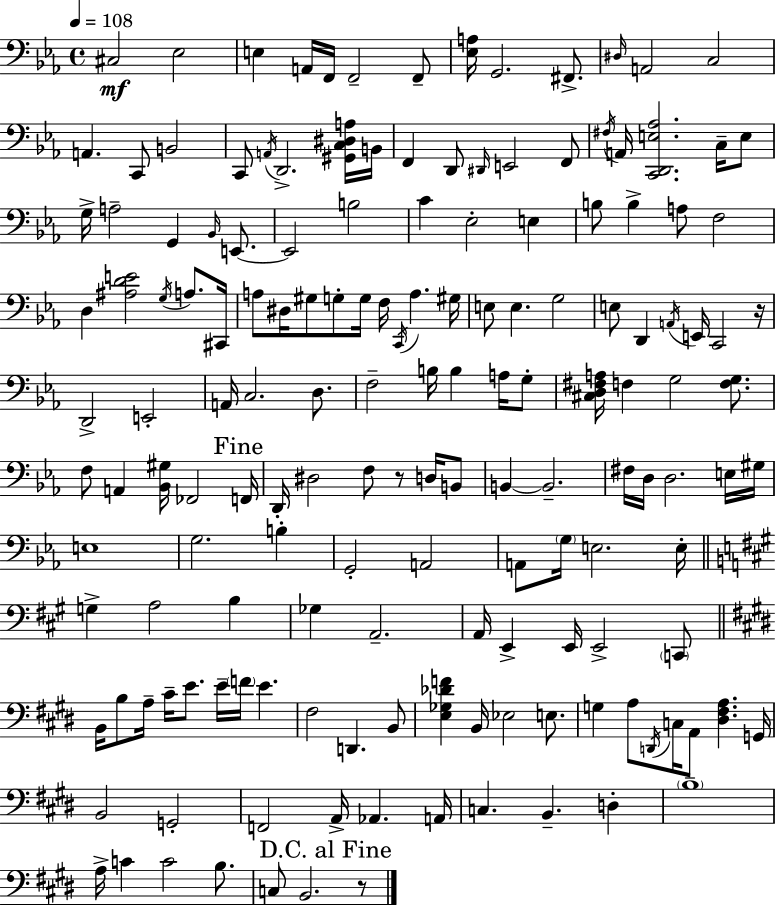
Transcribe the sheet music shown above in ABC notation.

X:1
T:
M:C
L:1/8
Q:1/4=108
K:Eb clef=bass
!mf!^C,4 E,4 | =E,2 =A,,/2 F,,/2 !tenuto!F,,4 !tenuto!F,, | [E,=A,]/2 G,,6 !accent!^F,,3/2 | {^D,/2} =A,,4 C,4 |
=A,,3 C,, =B,,4 | C,, {/=A,,/2} !accent!D,,6 [^G,,C,^D,=A,]/2 =B,,/2 | F,,2 D,, {^D,,/2} =E,,4 F,, | {/^F,/2} =A,,/2 [C,,D,,=E,_A,]6 !tenuto!C,/2 =E, |
!accent!G,/2 !tenuto!=A,4 G,,2 {B,,/2} =E,,3/2- | =E,,4 =B,4 | C2 .E,4 =E,2 | =B, !accent!=B,2 =A, F,4 |
D,2 [^A,D=E]4 {/G,/2} =A,3/2 ^C,,/2 | =A, ^D,/2 ^G, .=G, =G,/2 F,/2 {/C,,/2} =A,3 ^G,/2 | =E, =E,3 G,4 | =E, D,,2 {/=A,,/2} =E,,/2 C,,4 z/2 |
!accent!D,,4 .=E,,4 | =A,,/2 C,6 D,3/2 | !tenuto!F,4 =B,/2 =B,2 =A,/2 .G, | [^C,D,^F,=A,]/2 =F,2 G,4 [=F,G,]3/2 |
F, =A,,2 [B,,^G,]/2 _F,,4 =F,,/2 "^Fine"| .D,,/2 ^D,4 F, z =D,/2 =B,, | =B,,2- !tenuto!=B,,6 | ^F,/2 D,/2 D,6 =E,/2 ^G,/2 |
=E,8 | G,6 .=B,2 | .G,,4 =A,,4 | =A,, G,/2 =E,6 .=E,/2 ||
K:A clef=bass
!accent!=G,2 A,4 B,2 | _G,2 !tenuto!A,,6 | A,,/2 !accent!E,,2 E,,/2 !accent!E,,4 =C,, ||
K:E clef=bass
B,,/2 B, !tenuto!A,/2 !tenuto!C/2 E3/2 !tenuto!E/2 =F/2 E3 | F,4 =D,,3 B,, | [E,_G,_D=F]2 B,,/2 _E,4 =E,3/2 | =G,2 A, {/=D,,/2} =C,/2 A,, [^D,F,A,]3 =G,,/2 |
B,,4 .=G,,4 | =F,,4 !accent!A,,/2 _A,,3 =A,,/2 | =C,3 !tenuto!B,,3 .=D,2 | !tenuto!B,8 |
!accent!A,/2 =C2 =C4 B,3/2 | =C, B,,6 z "^D.C. al Fine"|]